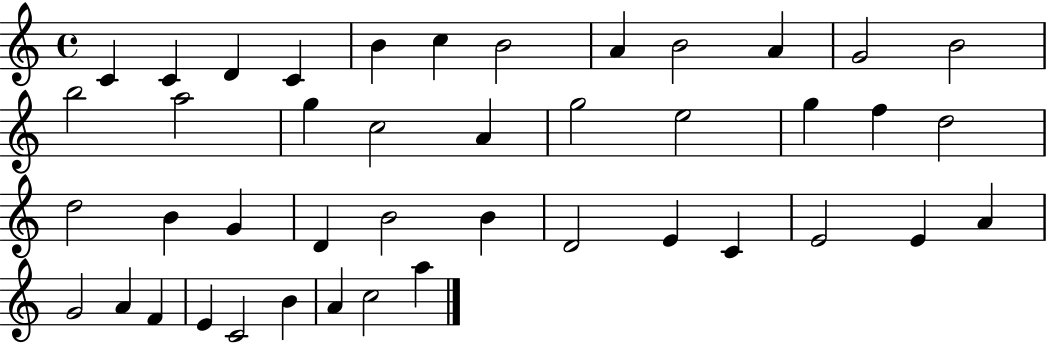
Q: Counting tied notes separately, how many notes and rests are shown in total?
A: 43